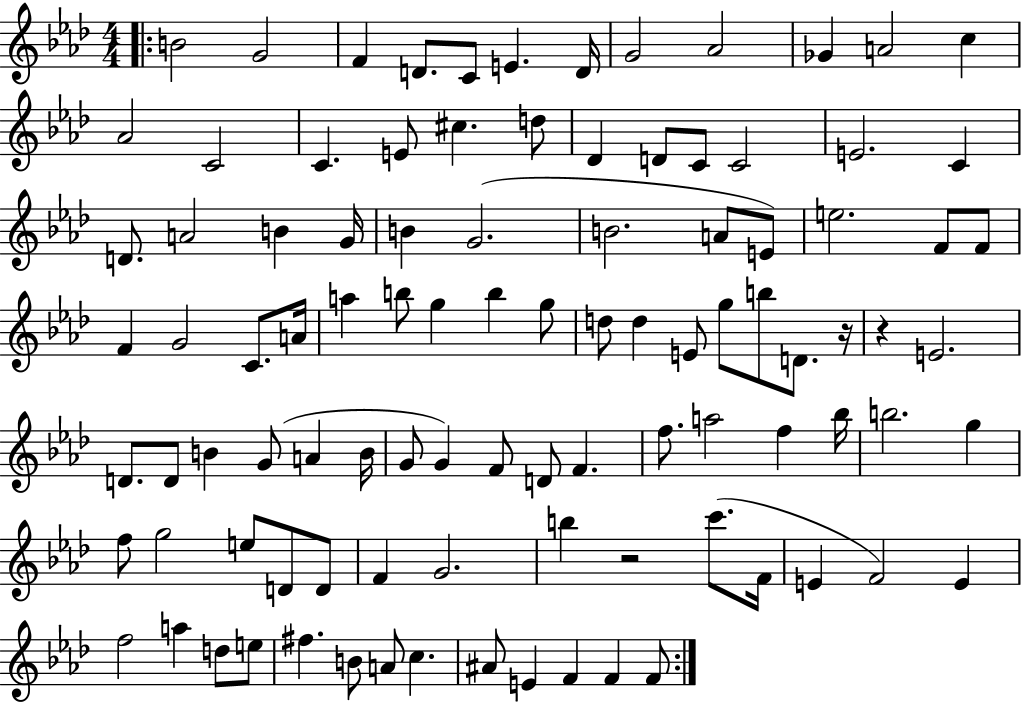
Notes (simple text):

B4/h G4/h F4/q D4/e. C4/e E4/q. D4/s G4/h Ab4/h Gb4/q A4/h C5/q Ab4/h C4/h C4/q. E4/e C#5/q. D5/e Db4/q D4/e C4/e C4/h E4/h. C4/q D4/e. A4/h B4/q G4/s B4/q G4/h. B4/h. A4/e E4/e E5/h. F4/e F4/e F4/q G4/h C4/e. A4/s A5/q B5/e G5/q B5/q G5/e D5/e D5/q E4/e G5/e B5/e D4/e. R/s R/q E4/h. D4/e. D4/e B4/q G4/e A4/q B4/s G4/e G4/q F4/e D4/e F4/q. F5/e. A5/h F5/q Bb5/s B5/h. G5/q F5/e G5/h E5/e D4/e D4/e F4/q G4/h. B5/q R/h C6/e. F4/s E4/q F4/h E4/q F5/h A5/q D5/e E5/e F#5/q. B4/e A4/e C5/q. A#4/e E4/q F4/q F4/q F4/e